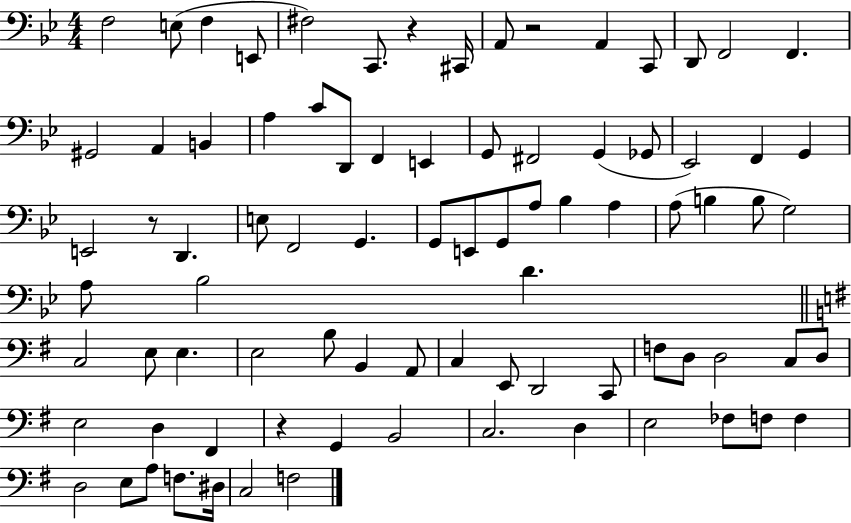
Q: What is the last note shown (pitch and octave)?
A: F3